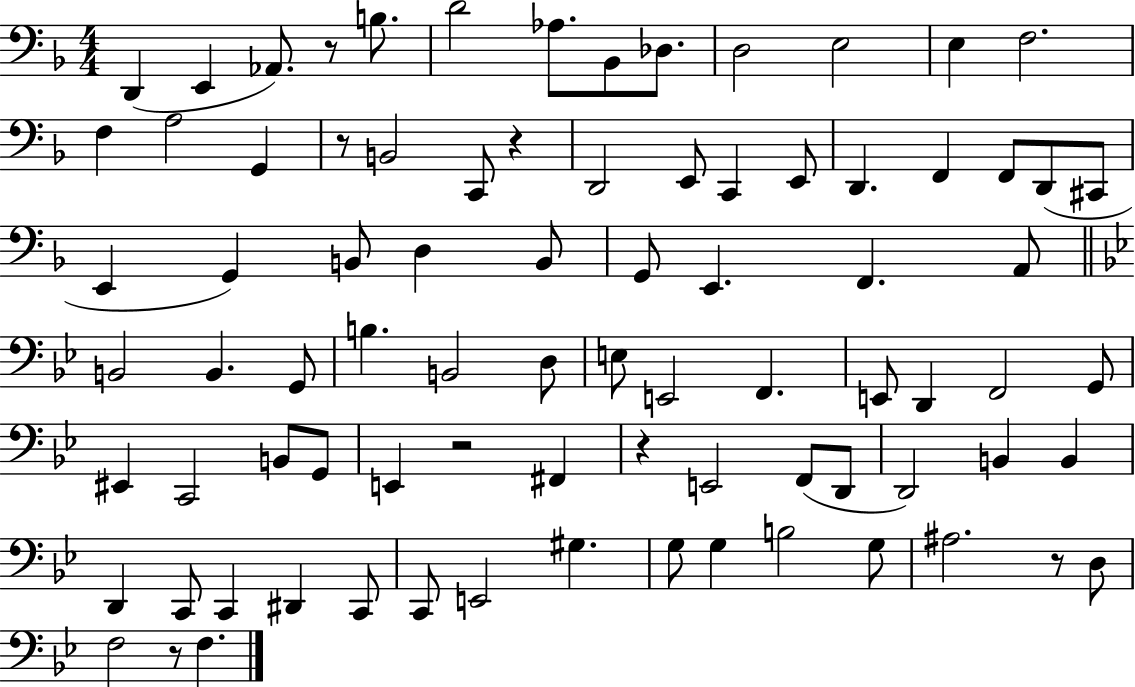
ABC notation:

X:1
T:
M:4/4
L:1/8
K:F clef=bass
(D,,2 E,,2 _A,,3/2) z =B,3/2 | D4 _A,3/2 B,, _D,3/2 | D,4 E,4 | E,2 F,6 |
F,2 A,4 G,,2 | z =B,,4 C,, z2 | D,,4 E,, C,,2 E,, | D,,3 F,,2 F,, (D,, ^C,, |
E,,2 G,,2) =B,, D,2 =B,, | G,, E,,3 F,,3 A,, ||
K:Bb clef=bass
=B,,4 =B,,3 G,, | =B,3 =B,,4 D, | =E, =E,,4 F,,3 | =E,, D,,2 F,,4 G,, |
^E,,2 C,,4 =B,, G,, | =E,,2 z4 ^F,,2 | z2 =E,,4 (F,, D,, | D,,4) =B,,2 =B,,2 |
D,,2 C,, C,,2 ^D,,2 C,, | C,, =E,,4 ^G,3 | G, G,2 =B,4 G, | ^A,6 z D, |
F,4 z F,3 |]